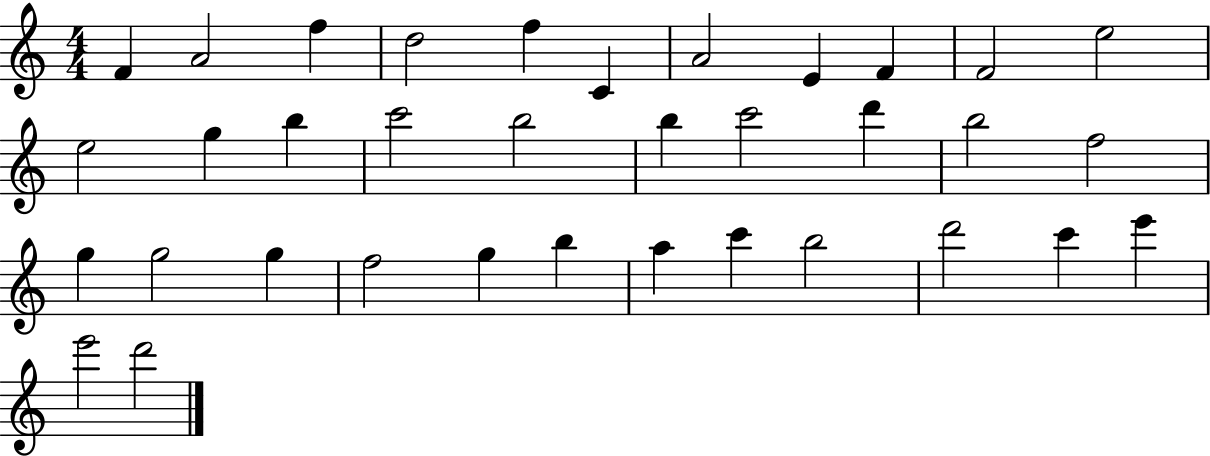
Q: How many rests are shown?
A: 0